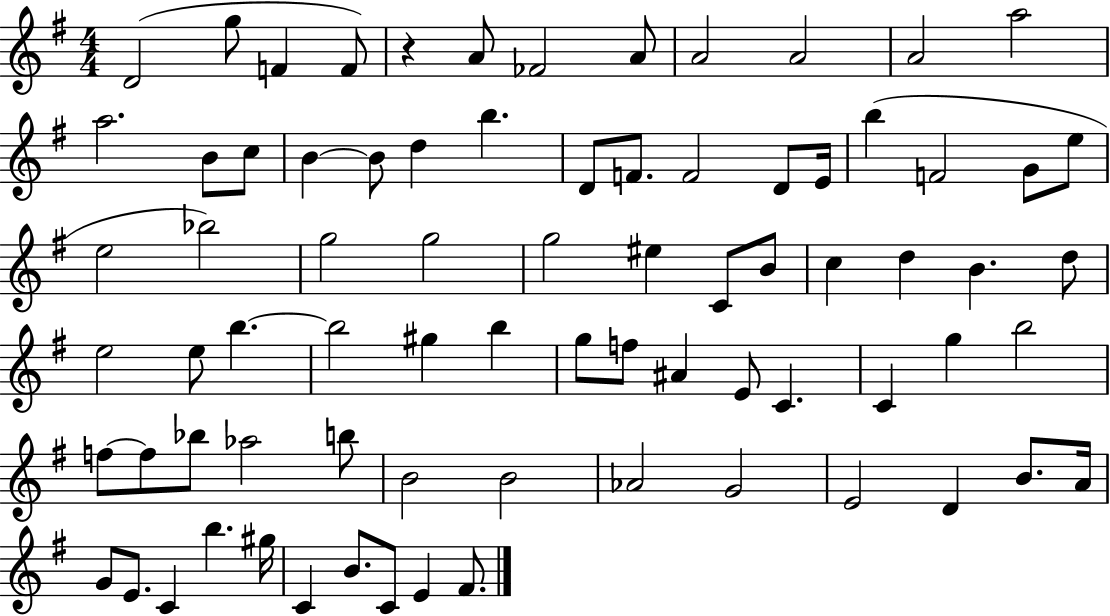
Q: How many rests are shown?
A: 1